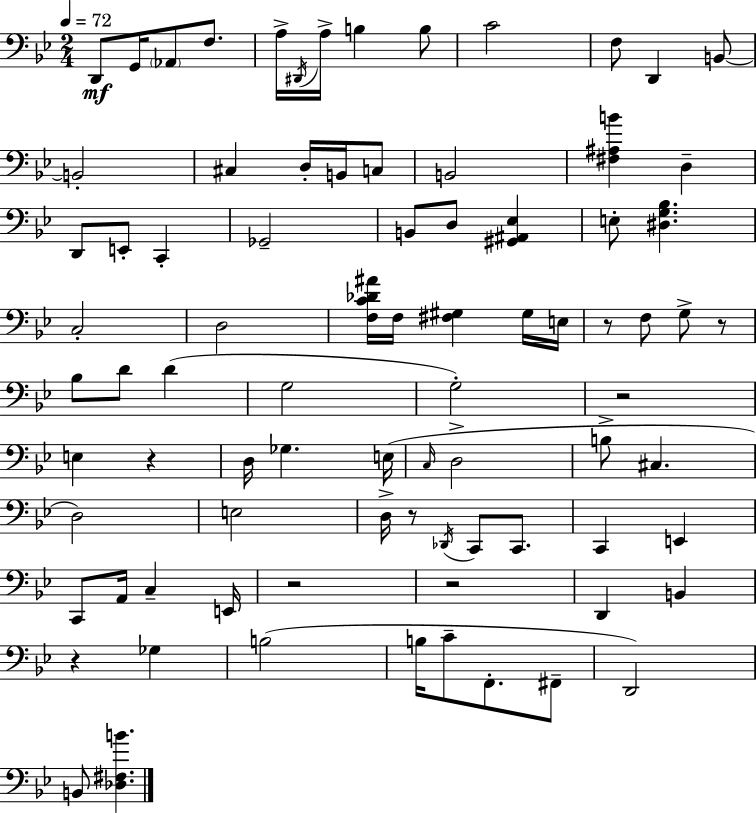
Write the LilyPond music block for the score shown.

{
  \clef bass
  \numericTimeSignature
  \time 2/4
  \key bes \major
  \tempo 4 = 72
  d,8\mf g,16 \parenthesize aes,8 f8. | a16-> \acciaccatura { dis,16 } a16-> b4 b8 | c'2 | f8 d,4 b,8~ | \break b,2-. | cis4 d16-. b,16 c8 | b,2 | <fis ais b'>4 d4-- | \break d,8 e,8-. c,4-. | ges,2-- | b,8 d8 <gis, ais, ees>4 | e8-. <dis g bes>4. | \break c2-. | d2 | <f c' des' ais'>16 f16 <fis gis>4 gis16 e16 | r8 f8 g8-> r8 | \break bes8 d'8 d'4( | g2 | g2-.) | r2 | \break e4 r4 | d16 ges4. e16( | \grace { c16 } d2-> | b8-> cis4. | \break d2) | e2 | d16-> r8 \acciaccatura { des,16 } c,8 c,8. | c,4 e,4 | \break c,8 a,16 c4-- e,16 | r2 | r2 | d,4 b,4 | \break r4 ges4 | b2( | b16 c'8-- f,8.-. fis,8-- | d,2) | \break b,8 <des fis b'>4. | \bar "|."
}